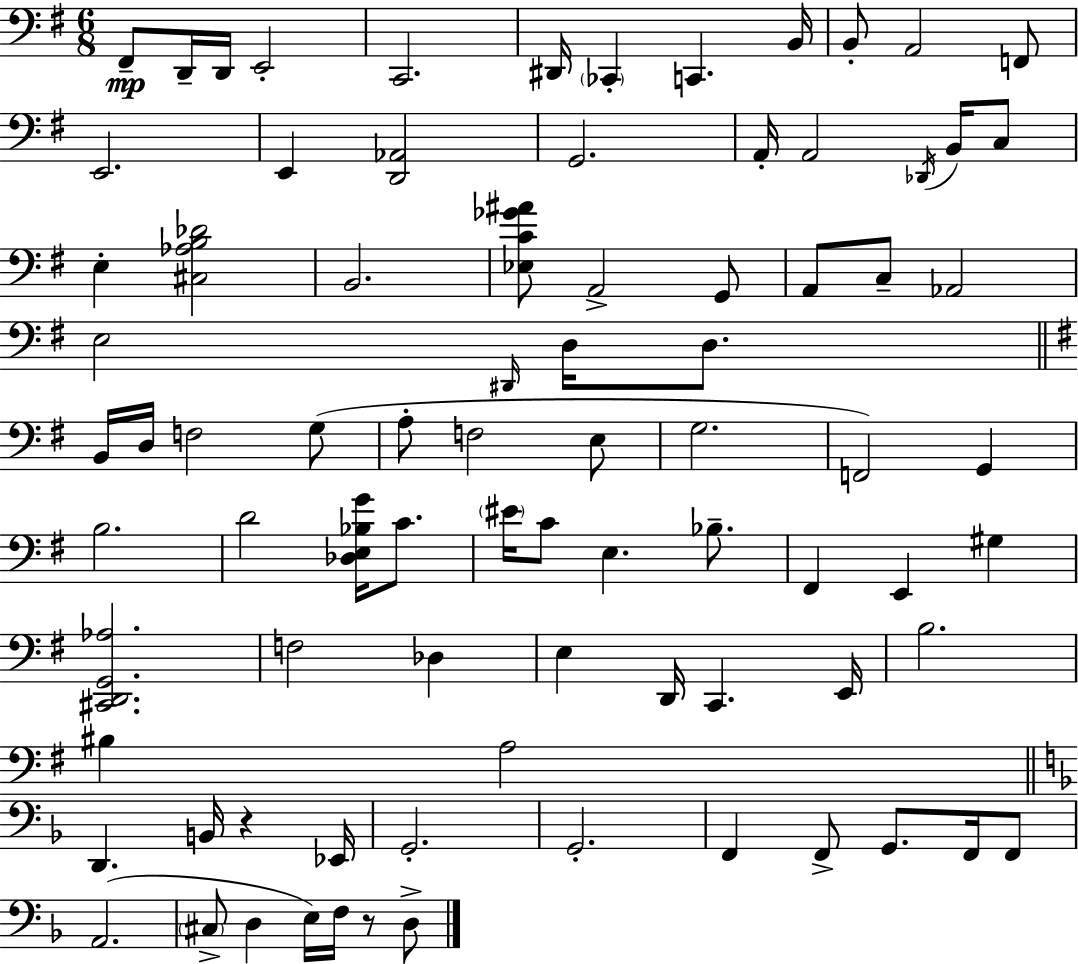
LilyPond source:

{
  \clef bass
  \numericTimeSignature
  \time 6/8
  \key g \major
  fis,8--\mp d,16-- d,16 e,2-. | c,2. | dis,16 \parenthesize ces,4-. c,4. b,16 | b,8-. a,2 f,8 | \break e,2. | e,4 <d, aes,>2 | g,2. | a,16-. a,2 \acciaccatura { des,16 } b,16 c8 | \break e4-. <cis aes b des'>2 | b,2. | <ees c' ges' ais'>8 a,2-> g,8 | a,8 c8-- aes,2 | \break e2 \grace { dis,16 } d16 d8. | \bar "||" \break \key g \major b,16 d16 f2 g8( | a8-. f2 e8 | g2. | f,2) g,4 | \break b2. | d'2 <des e bes g'>16 c'8. | \parenthesize eis'16 c'8 e4. bes8.-- | fis,4 e,4 gis4 | \break <cis, d, g, aes>2. | f2 des4 | e4 d,16 c,4. e,16 | b2. | \break bis4 a2 | \bar "||" \break \key f \major d,4. b,16 r4 ees,16 | g,2.-. | g,2.-. | f,4 f,8-> g,8. f,16 f,8 | \break a,2.( | \parenthesize cis8-> d4 e16) f16 r8 d8-> | \bar "|."
}